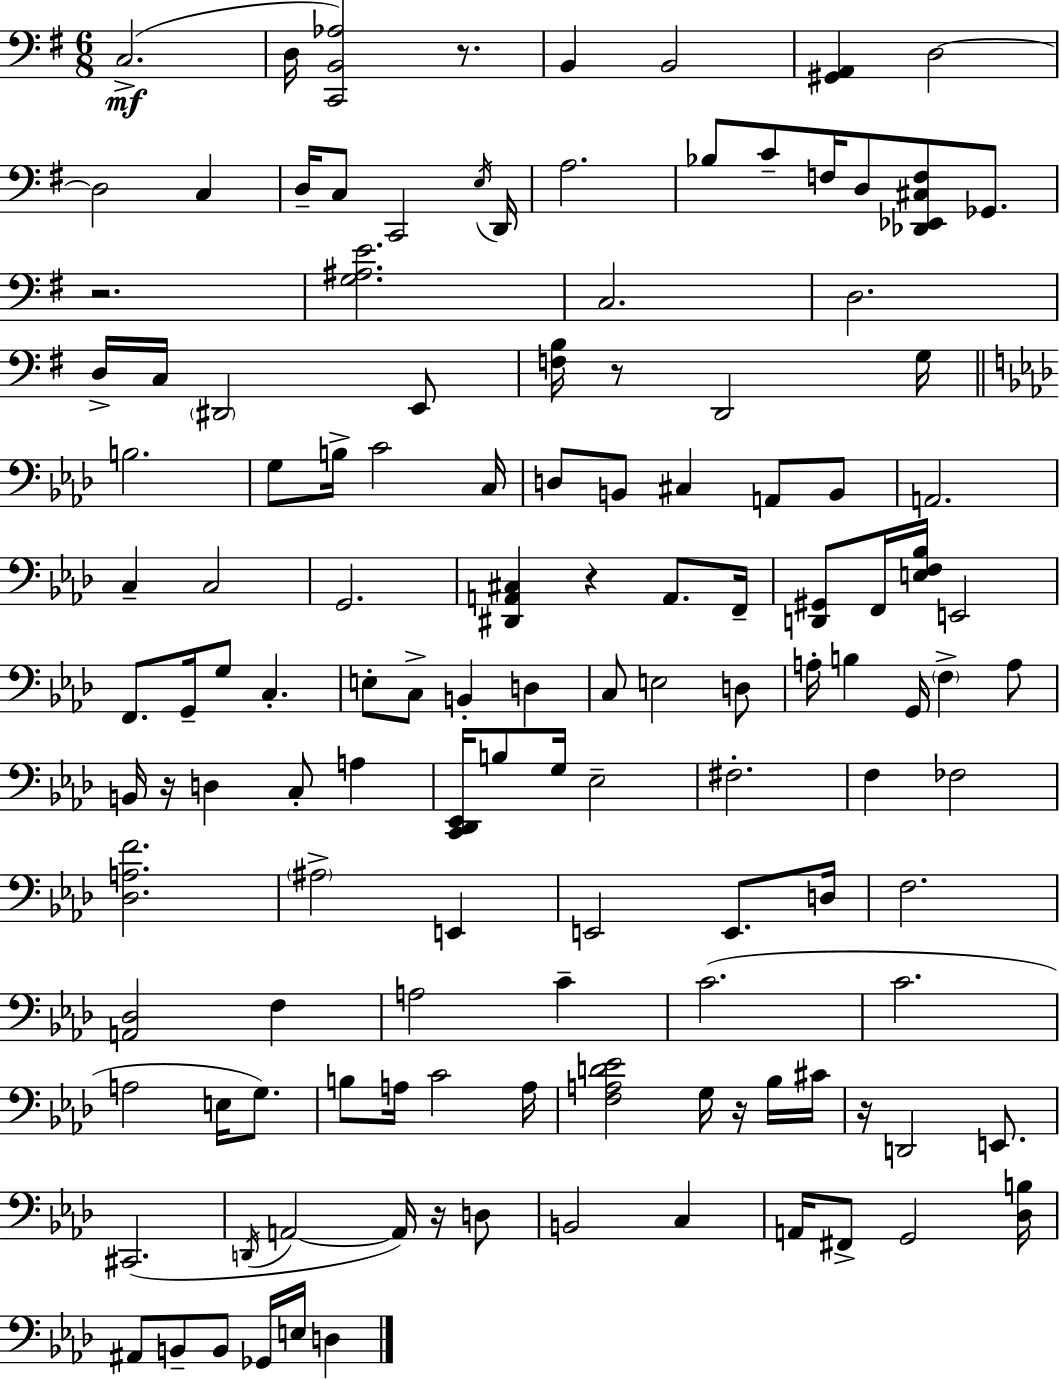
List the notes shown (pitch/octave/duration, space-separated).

C3/h. D3/s [C2,B2,Ab3]/h R/e. B2/q B2/h [G#2,A2]/q D3/h D3/h C3/q D3/s C3/e C2/h {E3/s} D2/s A3/h. Bb3/e C4/e F3/s D3/e [Db2,Eb2,C#3,F3]/e Gb2/e. R/h. [G3,A#3,E4]/h. C3/h. D3/h. D3/s C3/s D#2/h E2/e [F3,B3]/s R/e D2/h G3/s B3/h. G3/e B3/s C4/h C3/s D3/e B2/e C#3/q A2/e B2/e A2/h. C3/q C3/h G2/h. [D#2,A2,C#3]/q R/q A2/e. F2/s [D2,G#2]/e F2/s [E3,F3,Bb3]/s E2/h F2/e. G2/s G3/e C3/q. E3/e C3/e B2/q D3/q C3/e E3/h D3/e A3/s B3/q G2/s F3/q A3/e B2/s R/s D3/q C3/e A3/q [C2,Db2,Eb2]/s B3/e G3/s Eb3/h F#3/h. F3/q Fb3/h [Db3,A3,F4]/h. A#3/h E2/q E2/h E2/e. D3/s F3/h. [A2,Db3]/h F3/q A3/h C4/q C4/h. C4/h. A3/h E3/s G3/e. B3/e A3/s C4/h A3/s [F3,A3,D4,Eb4]/h G3/s R/s Bb3/s C#4/s R/s D2/h E2/e. C#2/h. {D2/s} A2/h A2/s R/s D3/e B2/h C3/q A2/s F#2/e G2/h [Db3,B3]/s A#2/e B2/e B2/e Gb2/s E3/s D3/q